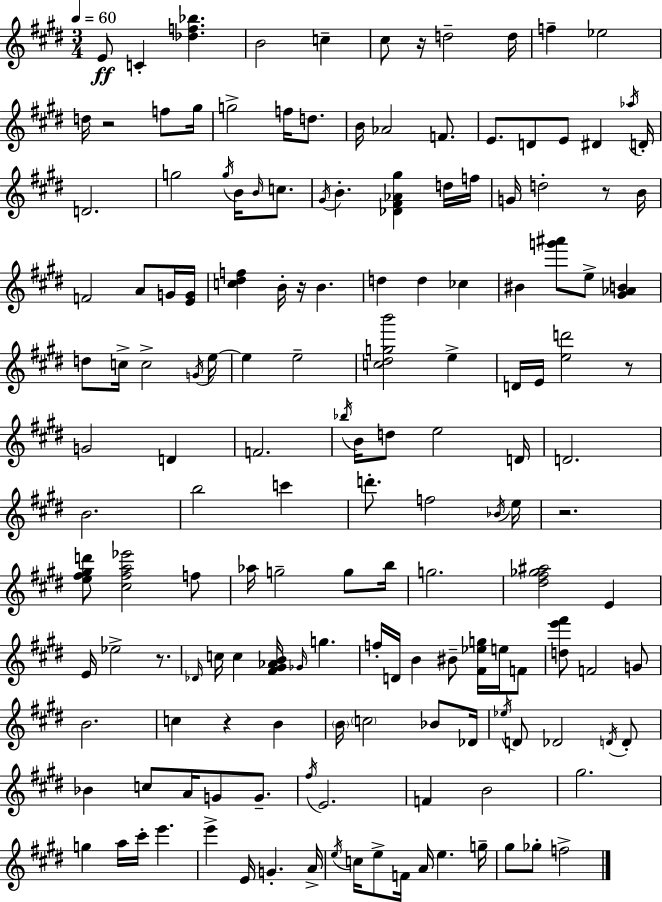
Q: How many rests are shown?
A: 8